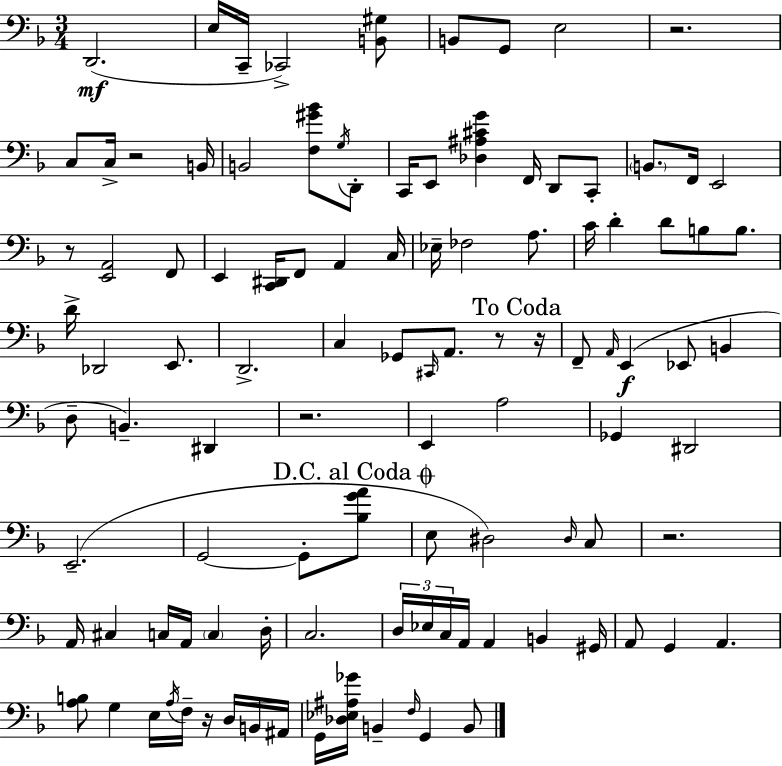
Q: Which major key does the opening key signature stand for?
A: F major